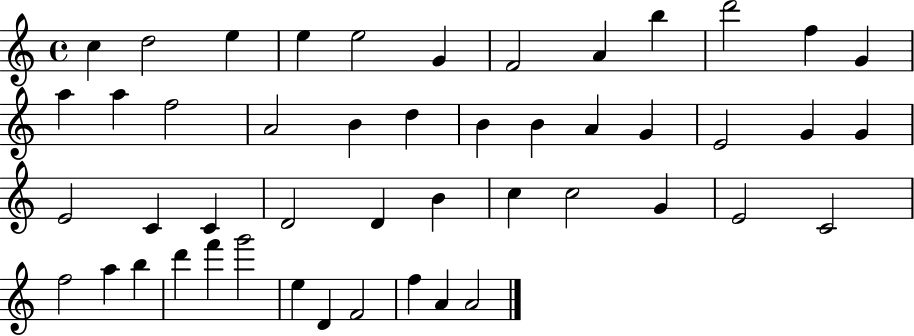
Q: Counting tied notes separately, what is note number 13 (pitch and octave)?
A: A5